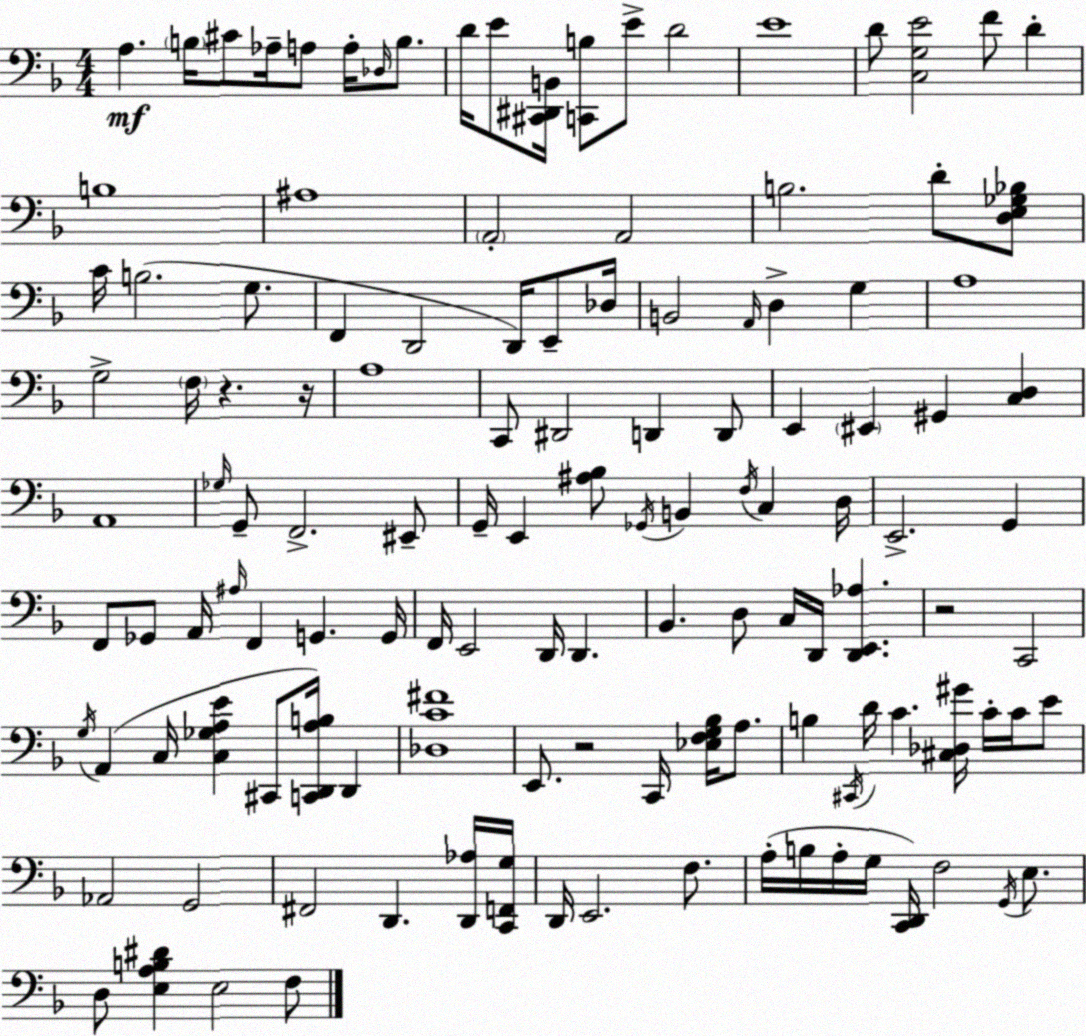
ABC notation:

X:1
T:
M:4/4
L:1/8
K:F clef=bass
!mf!A,3 =B,/2 ^C !tenuto!_A,/2 =A, .=A,/2 {_D,/2} =B,3/2 | D/2 E [^C,,^D,,=B,,]/2 [=C,,=B,] !accent!E =D4 | E8 | D [C,G,E]4 F .D2 |
=B,8 | ^A,8 | .A,,4 A,,4 | =B,6 .D [D,E,_G,_B,] |
C/2 (=B,6 G,3/2 | F,,2 D,,4 D,,/2) !tenuto!E,, _D,/2 | =B,,4 {A,,/2} !accent!D,2 G,2 | A,8 |
!accent!G,4 F,/2 z3 z/2 | A,8 | C,, ^D,,4 =D,,2 =D,, | E,,2 ^E,,2 ^G,,2 [C,D,]2 |
A,,8 | {_G,/2} !tenuto!=G,, !accent!F,,6 !tenuto!^E,, | !tenuto!G,,/2 E,,2 [^A,B,] {/_G,,/2} =B,,2 {/F,/2} C,2 D,/2 | !accent!E,,6 G,,2 |
F,, _G,, A,,/2 {^A,/2} F,,2 =G,,3 =G,,/2 | F,,/2 E,,4 D,,/2 D,,3 | B,,3 D, C,/2 D,,/2 [D,,E,,_A,]3 | z4 C,,4 |
{/G,/2} (A,,2 C,/2 [C,_G,A,E]2 ^C,, [=C,,D,,A,=B,]/2) D,,2 | [_D,C^F]8 | E,,3/2 z4 C,,/2 [_E,F,G,B,]/2 A,3/2 | =B,2 {/^C,,/2} D/2 =C3 [^C,_D,^G]/2 .=C/2 =C/2 E |
_A,,4 G,,4 | ^F,,4 D,,3 [D,,_A,]/2 [C,,=F,,G,]/2 | D,,/2 E,,6 F,3/2 | (.A,/2 =B,/2 .A,/2 G,/2 [C,,D,,]/2) F,4 {/G,,/2} E,3/2 |
D, [E,A,=B,^D]2 E,4 F, |]